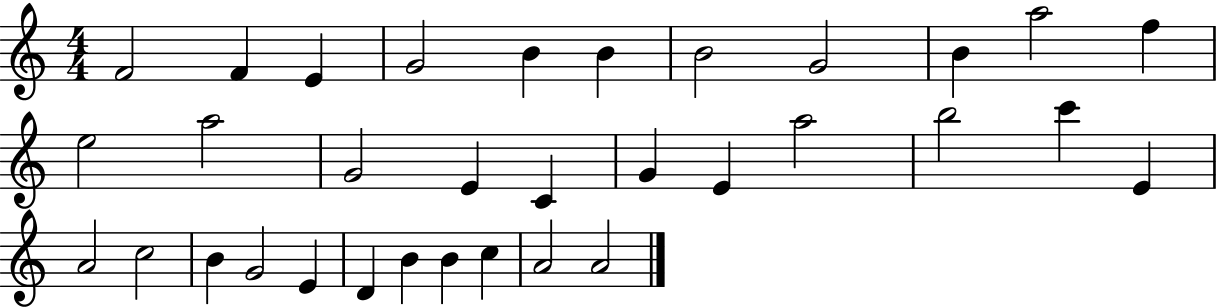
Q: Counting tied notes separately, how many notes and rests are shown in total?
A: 33